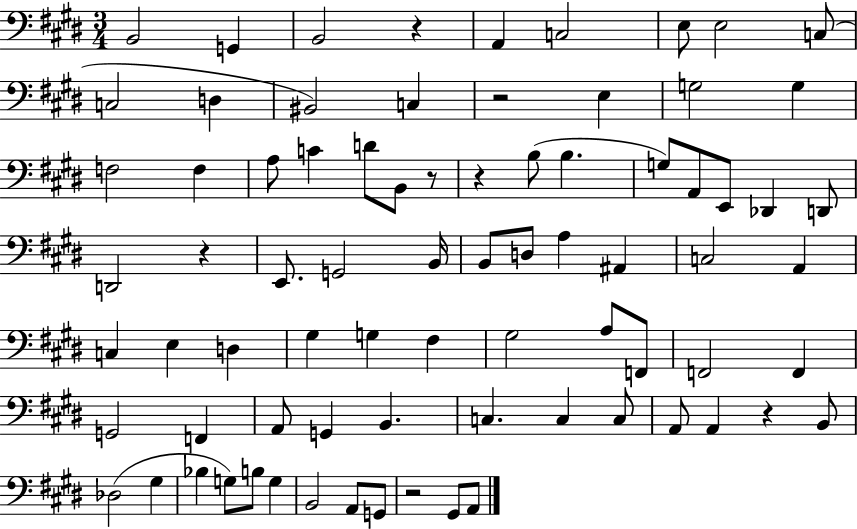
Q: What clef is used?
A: bass